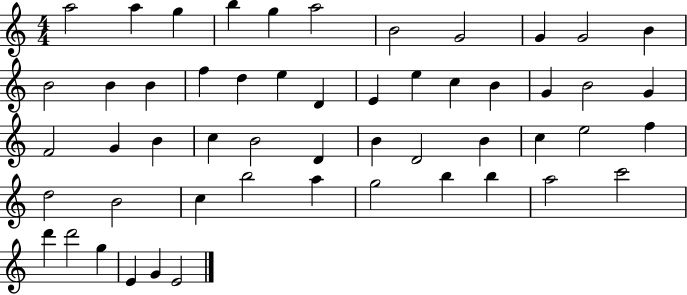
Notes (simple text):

A5/h A5/q G5/q B5/q G5/q A5/h B4/h G4/h G4/q G4/h B4/q B4/h B4/q B4/q F5/q D5/q E5/q D4/q E4/q E5/q C5/q B4/q G4/q B4/h G4/q F4/h G4/q B4/q C5/q B4/h D4/q B4/q D4/h B4/q C5/q E5/h F5/q D5/h B4/h C5/q B5/h A5/q G5/h B5/q B5/q A5/h C6/h D6/q D6/h G5/q E4/q G4/q E4/h